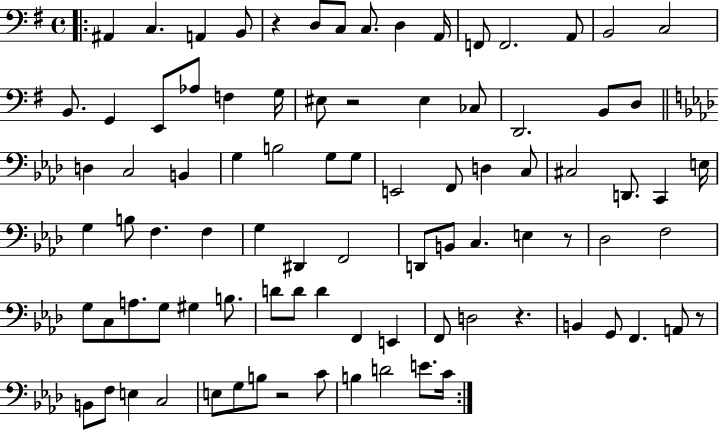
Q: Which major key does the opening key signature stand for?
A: G major